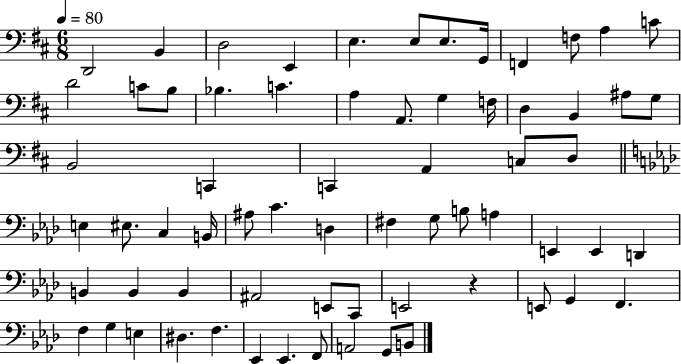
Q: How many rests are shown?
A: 1